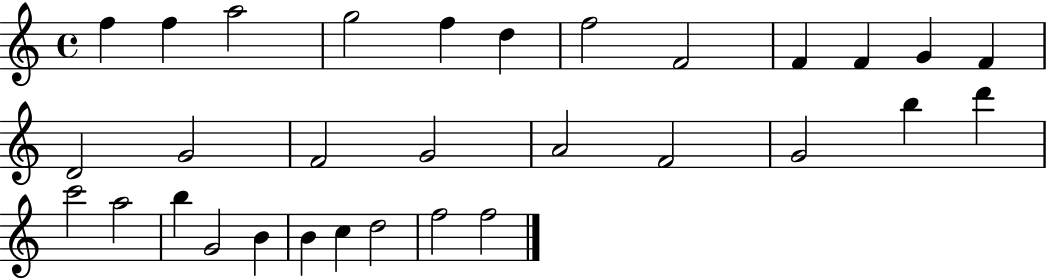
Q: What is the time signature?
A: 4/4